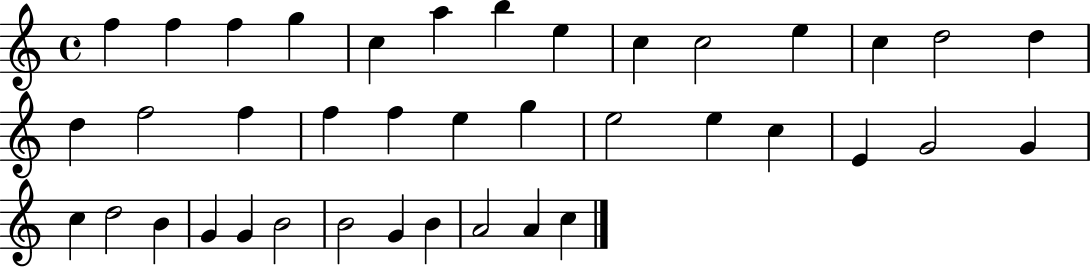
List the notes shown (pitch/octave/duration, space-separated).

F5/q F5/q F5/q G5/q C5/q A5/q B5/q E5/q C5/q C5/h E5/q C5/q D5/h D5/q D5/q F5/h F5/q F5/q F5/q E5/q G5/q E5/h E5/q C5/q E4/q G4/h G4/q C5/q D5/h B4/q G4/q G4/q B4/h B4/h G4/q B4/q A4/h A4/q C5/q